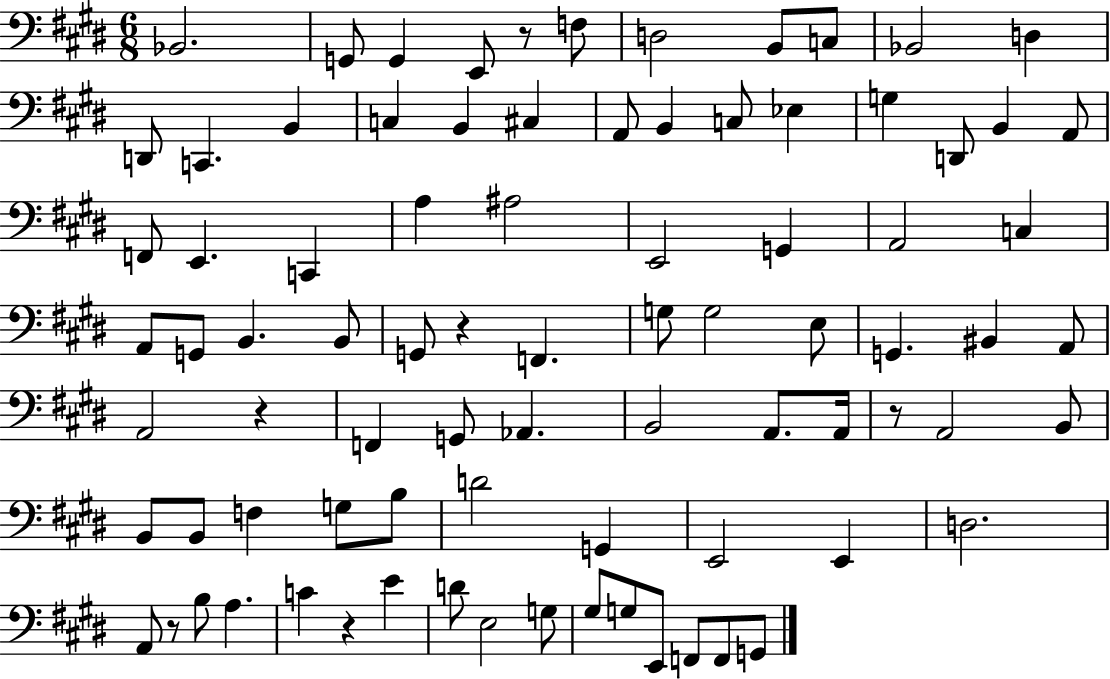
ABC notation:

X:1
T:
M:6/8
L:1/8
K:E clef=bass
_B,,6 | =G,, =G,,2 E,, z =F, | =D,4 B,, =C, | _B,,4 =D,2 |
=D,, =C,,3 B,,2 | =C,2 B,,2 ^C,2 | A,, B,,2 =C, _E,2 | =G,2 =D,, B,,2 A,, |
=F,, E,,3 =C,,2 | A,2 ^A,4 | E,,4 =G,,2 | A,,4 =C,2 |
A,, =G,, B,,3 B,, | =G,, z2 =F,,3 | =G, =G,4 E, | =G,,3 ^B,,2 A,, |
A,,4 z2 | =F,,2 =G,, _A,,3 | B,,4 A,,3/2 A,,/2 | z A,,4 B,, |
B,, B,, =F,2 =G, B, | =D4 =G,,2 | E,,4 E,,2 | =D,6 |
A,, z B, A,3 | =C2 z2 E2 | =D E,4 =G, | G, =G, E,, =F,, =F,, =G,, |]